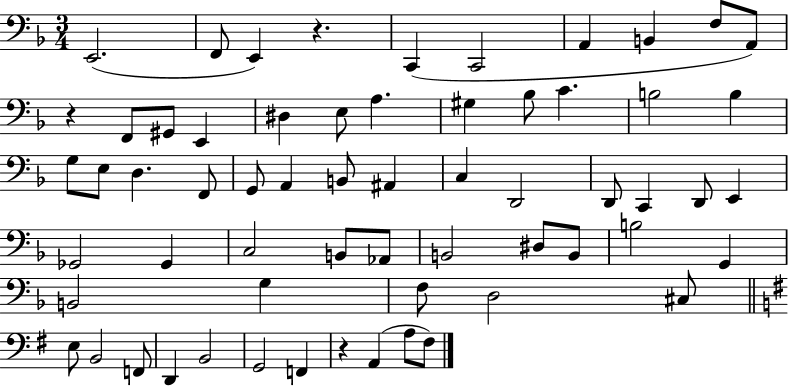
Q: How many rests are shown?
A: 3